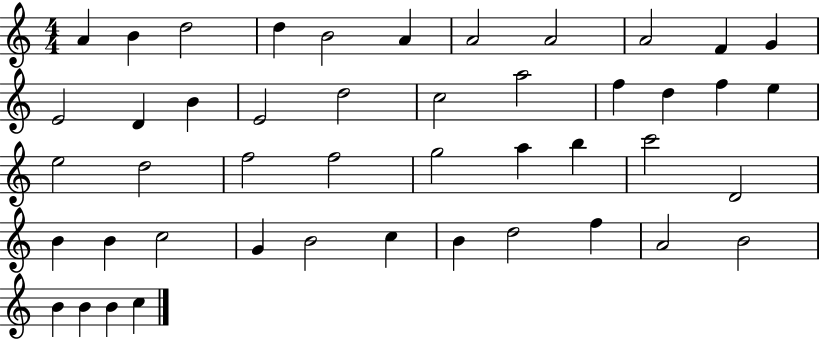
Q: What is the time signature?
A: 4/4